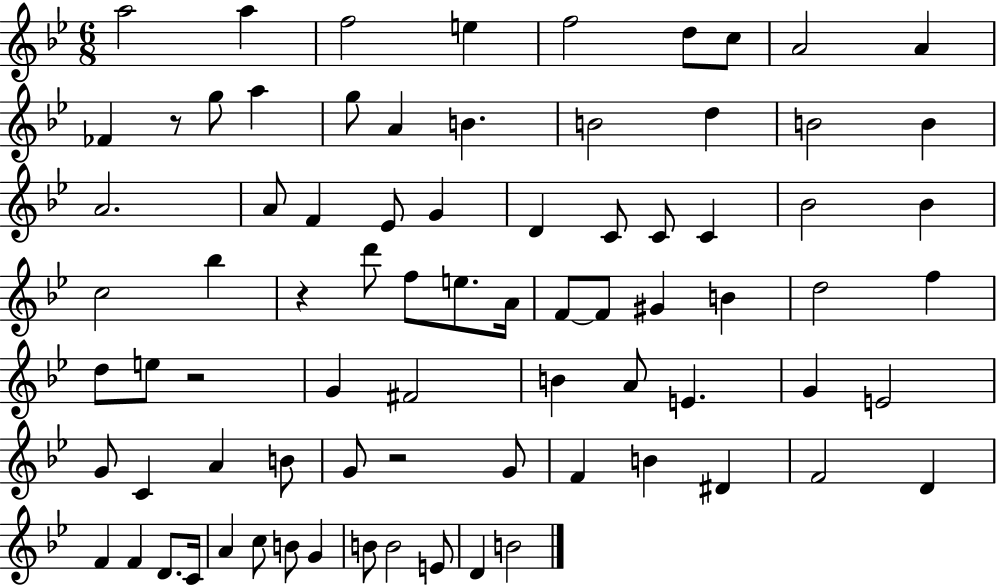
X:1
T:
M:6/8
L:1/8
K:Bb
a4 a2 | f4 =e2 | f4 d c | A4 A2 |
_F2 z g a2 | g A2 =B3 | =B4 d2 | =B4 =B2 |
A6 | A F2 E G2 | D2 C C C2 | B4 B2 |
c4 b2 | z2 d' f =e3/2 A/2 | F- F ^G2 =B2 | d4 f2 |
d =e z4 | G2 ^F4 | =B2 A =E3 | G2 =E4 |
G C2 A2 =B | G z4 G | F2 =B2 ^D2 | F4 D2 |
F2 F2 D3/2 C/2 | A2 c =B G2 | =B =B4 =E | D2 =B4 |]